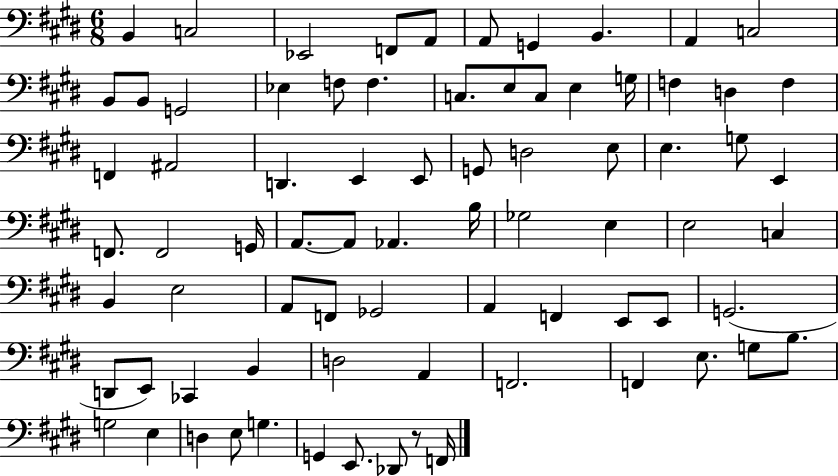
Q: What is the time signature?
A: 6/8